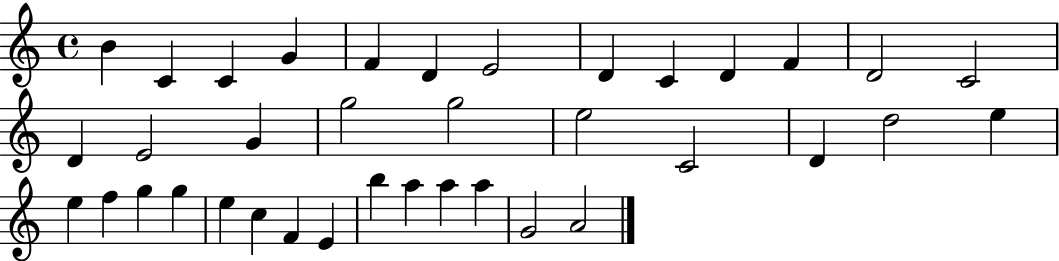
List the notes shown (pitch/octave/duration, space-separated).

B4/q C4/q C4/q G4/q F4/q D4/q E4/h D4/q C4/q D4/q F4/q D4/h C4/h D4/q E4/h G4/q G5/h G5/h E5/h C4/h D4/q D5/h E5/q E5/q F5/q G5/q G5/q E5/q C5/q F4/q E4/q B5/q A5/q A5/q A5/q G4/h A4/h